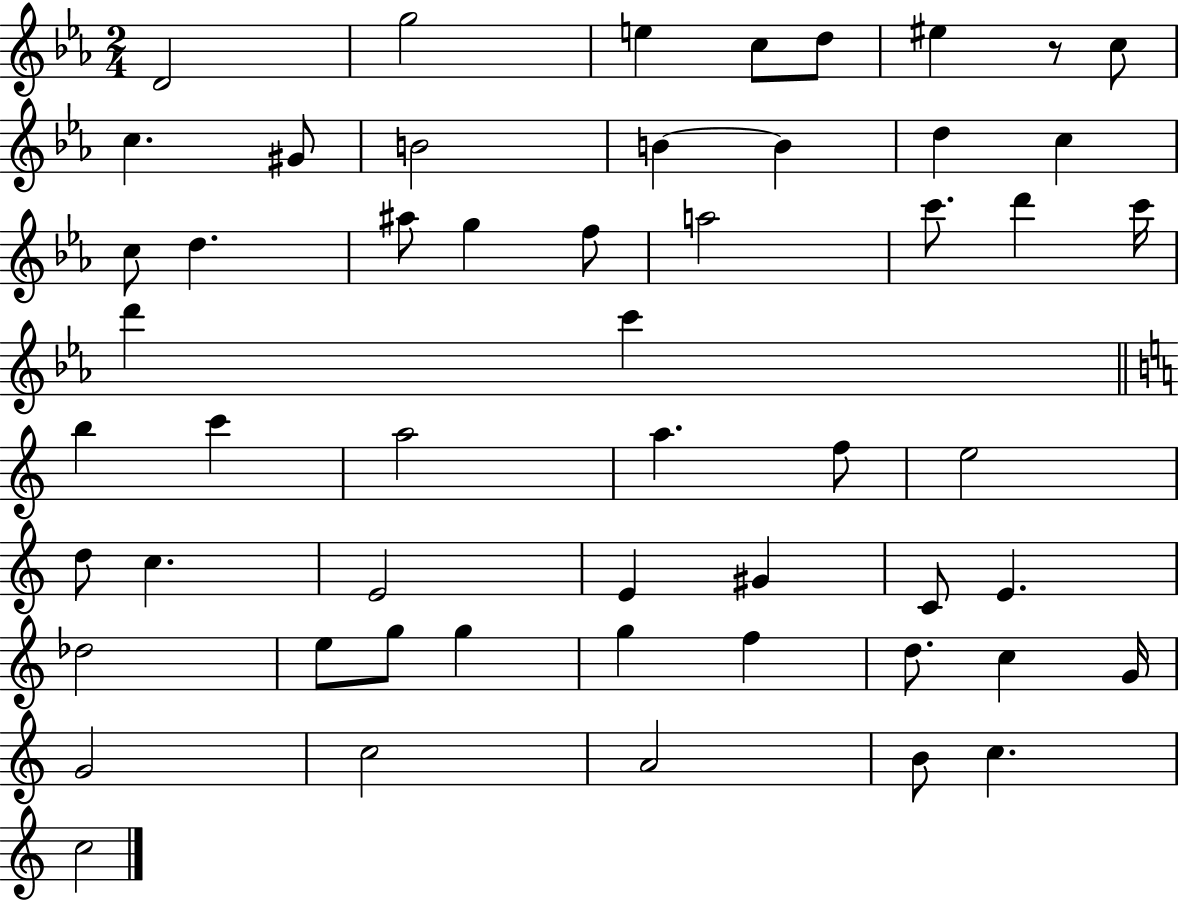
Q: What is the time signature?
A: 2/4